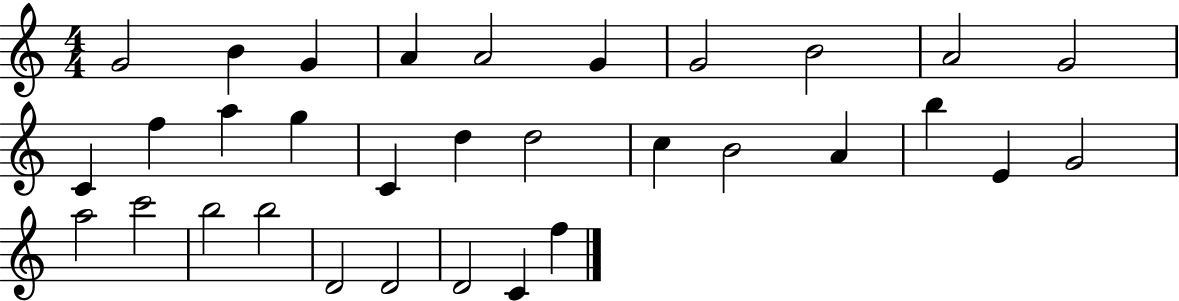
{
  \clef treble
  \numericTimeSignature
  \time 4/4
  \key c \major
  g'2 b'4 g'4 | a'4 a'2 g'4 | g'2 b'2 | a'2 g'2 | \break c'4 f''4 a''4 g''4 | c'4 d''4 d''2 | c''4 b'2 a'4 | b''4 e'4 g'2 | \break a''2 c'''2 | b''2 b''2 | d'2 d'2 | d'2 c'4 f''4 | \break \bar "|."
}